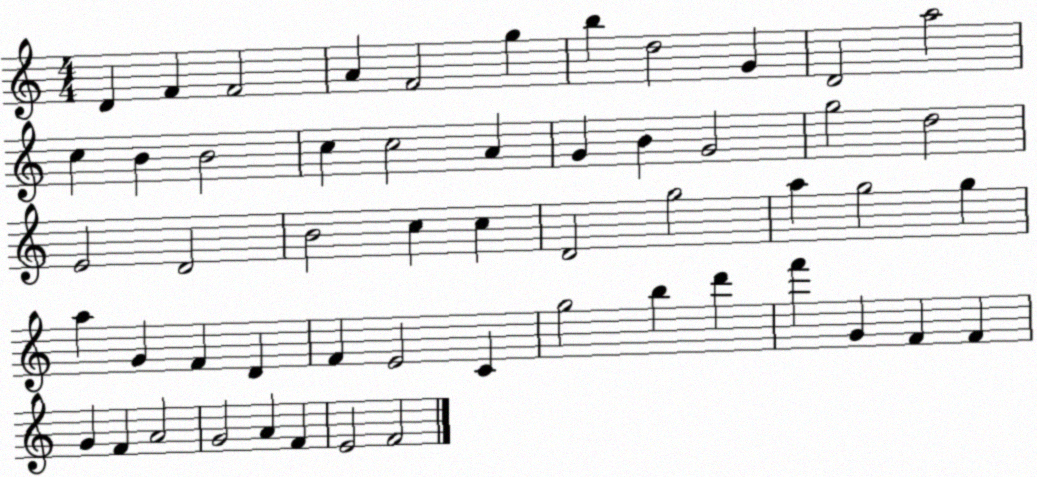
X:1
T:
M:4/4
L:1/8
K:C
D2 F2 F4 | A2 F4 g2 | b2 d4 G2 | D4 a4 |
c2 B2 B4 | c2 c4 A2 | G2 B2 G4 | g4 d4 |
E4 D4 | B4 c2 c2 | D4 g4 | a2 g4 g2 |
a2 G2 F2 D2 | F2 E4 C2 | g4 b2 d'2 | f'2 G2 F2 F2 |
G2 F2 A4 | G4 A2 F2 | E4 F4 |]